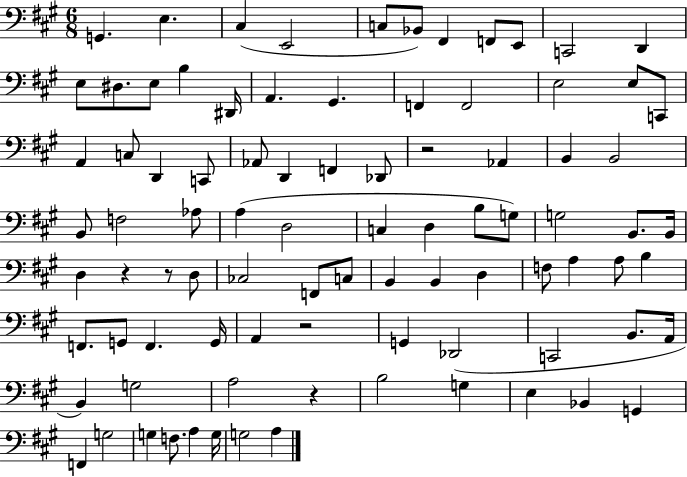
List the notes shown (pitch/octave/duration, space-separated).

G2/q. E3/q. C#3/q E2/h C3/e Bb2/e F#2/q F2/e E2/e C2/h D2/q E3/e D#3/e. E3/e B3/q D#2/s A2/q. G#2/q. F2/q F2/h E3/h E3/e C2/e A2/q C3/e D2/q C2/e Ab2/e D2/q F2/q Db2/e R/h Ab2/q B2/q B2/h B2/e F3/h Ab3/e A3/q D3/h C3/q D3/q B3/e G3/e G3/h B2/e. B2/s D3/q R/q R/e D3/e Cb3/h F2/e C3/e B2/q B2/q D3/q F3/e A3/q A3/e B3/q F2/e. G2/e F2/q. G2/s A2/q R/h G2/q Db2/h C2/h B2/e. A2/s B2/q G3/h A3/h R/q B3/h G3/q E3/q Bb2/q G2/q F2/q G3/h G3/q F3/e. A3/q G3/s G3/h A3/q